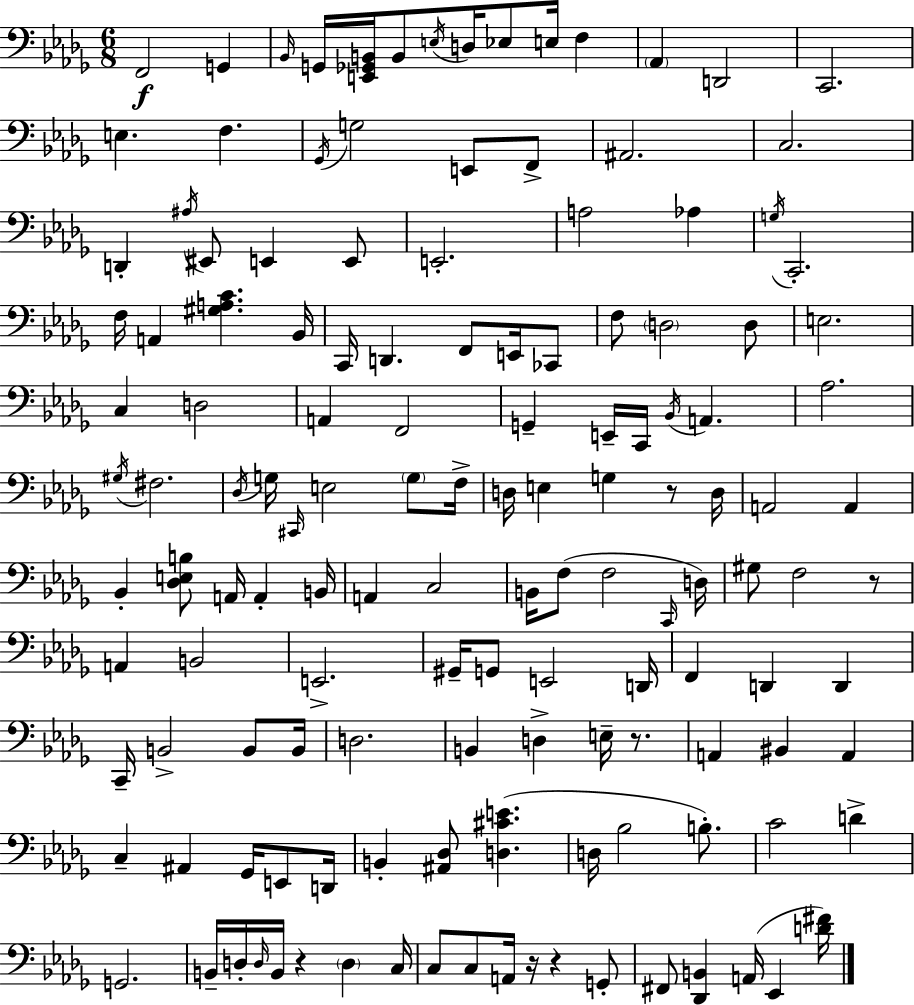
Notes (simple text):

F2/h G2/q {Bb2/s} G2/s [E2,Gb2,B2]/s B2/e {E3/s} D3/s Eb3/e E3/s F3/q Ab2/q D2/h C2/h. E3/q. F3/q. {Gb2/s} G3/h E2/e F2/e A#2/h. C3/h. D2/q {A#3/s} E#2/e E2/q E2/e E2/h. A3/h Ab3/q {G3/s} C2/h. F3/s A2/q [G#3,A3,C4]/q. Bb2/s C2/s D2/q. F2/e E2/s Cb2/e F3/e D3/h D3/e E3/h. C3/q D3/h A2/q F2/h G2/q E2/s C2/s {Bb2/s} A2/q. Ab3/h. {G#3/s} F#3/h. {Db3/s} G3/s {C#2/s} E3/h G3/e F3/s D3/s E3/q G3/q R/e D3/s A2/h A2/q Bb2/q [Db3,E3,B3]/e A2/s A2/q B2/s A2/q C3/h B2/s F3/e F3/h {C2/s} D3/s G#3/e F3/h R/e A2/q B2/h E2/h. G#2/s G2/e E2/h D2/s F2/q D2/q D2/q C2/s B2/h B2/e B2/s D3/h. B2/q D3/q E3/s R/e. A2/q B#2/q A2/q C3/q A#2/q Gb2/s E2/e D2/s B2/q [A#2,Db3]/e [D3,C#4,E4]/q. D3/s Bb3/h B3/e. C4/h D4/q G2/h. B2/s D3/s {D3/s} B2/s R/q D3/q C3/s C3/e C3/e A2/s R/s R/q G2/e F#2/e [Db2,B2]/q A2/s Eb2/q [D4,F#4]/s